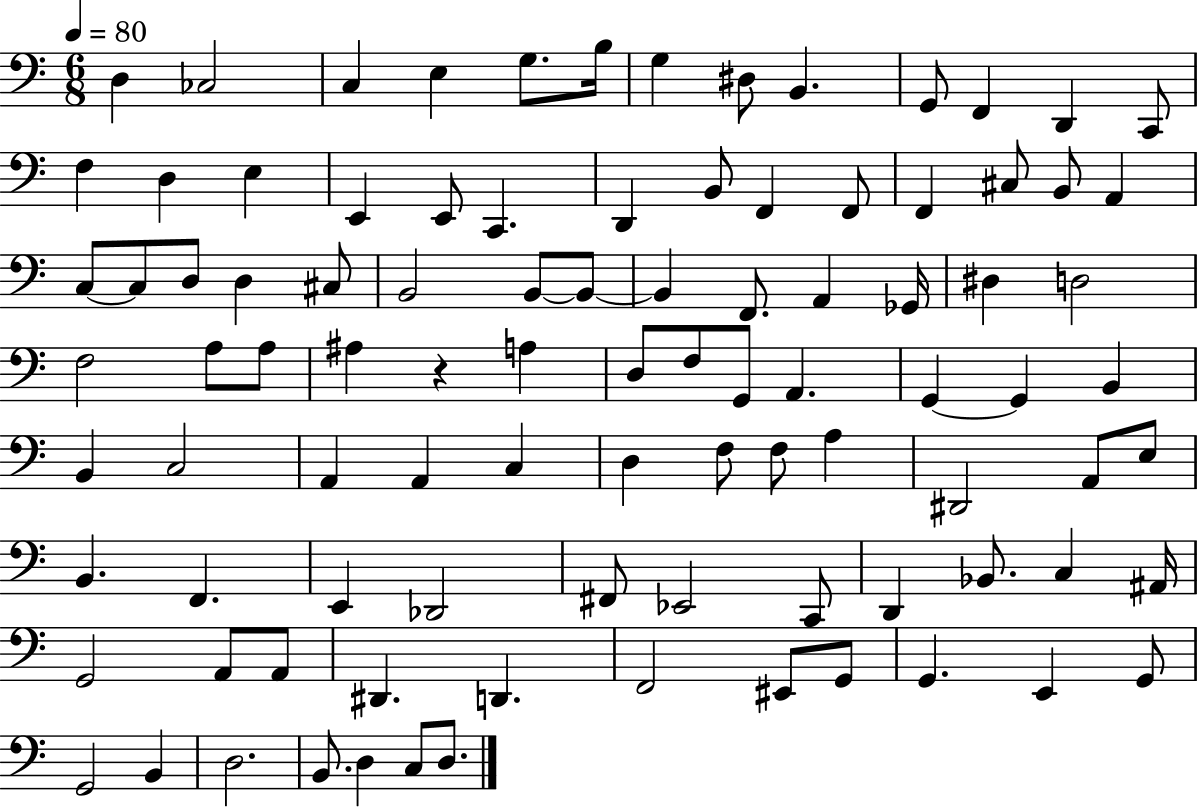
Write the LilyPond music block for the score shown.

{
  \clef bass
  \numericTimeSignature
  \time 6/8
  \key c \major
  \tempo 4 = 80
  d4 ces2 | c4 e4 g8. b16 | g4 dis8 b,4. | g,8 f,4 d,4 c,8 | \break f4 d4 e4 | e,4 e,8 c,4. | d,4 b,8 f,4 f,8 | f,4 cis8 b,8 a,4 | \break c8~ c8 d8 d4 cis8 | b,2 b,8~ b,8~ | b,4 f,8. a,4 ges,16 | dis4 d2 | \break f2 a8 a8 | ais4 r4 a4 | d8 f8 g,8 a,4. | g,4~ g,4 b,4 | \break b,4 c2 | a,4 a,4 c4 | d4 f8 f8 a4 | dis,2 a,8 e8 | \break b,4. f,4. | e,4 des,2 | fis,8 ees,2 c,8 | d,4 bes,8. c4 ais,16 | \break g,2 a,8 a,8 | dis,4. d,4. | f,2 eis,8 g,8 | g,4. e,4 g,8 | \break g,2 b,4 | d2. | b,8. d4 c8 d8. | \bar "|."
}